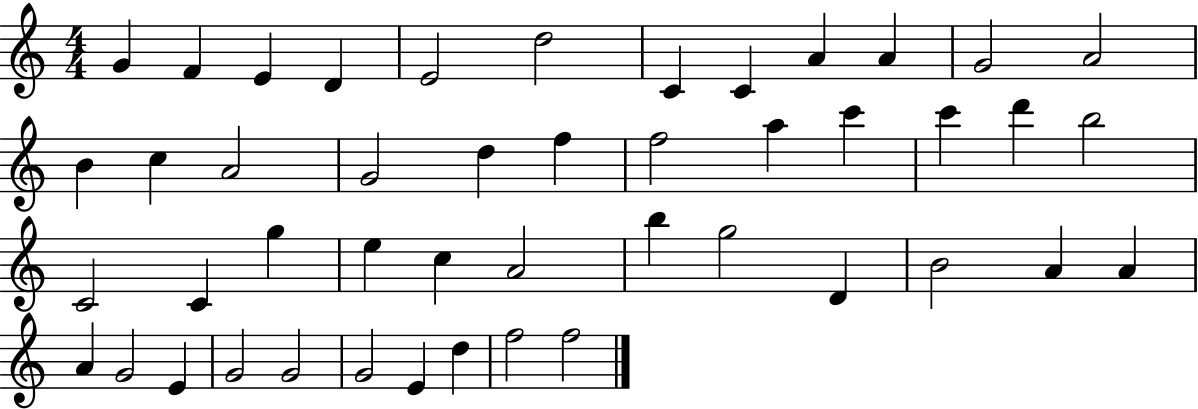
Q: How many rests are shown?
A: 0